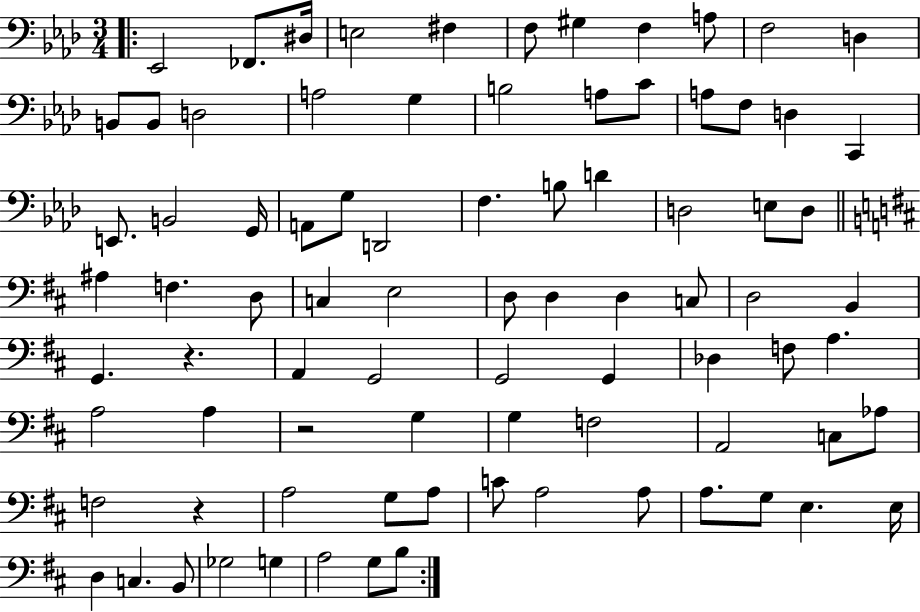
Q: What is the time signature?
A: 3/4